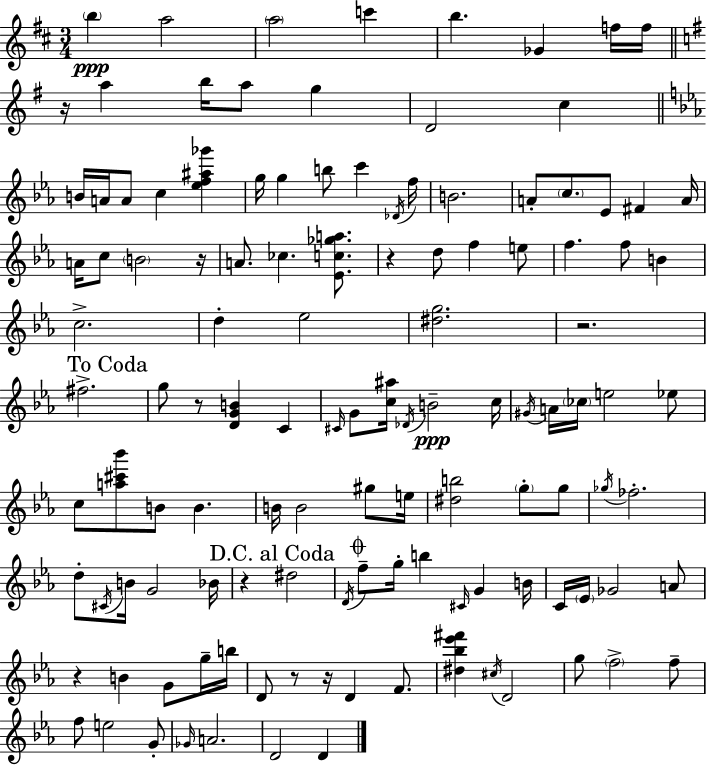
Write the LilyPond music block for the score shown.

{
  \clef treble
  \numericTimeSignature
  \time 3/4
  \key d \major
  \parenthesize b''4\ppp a''2 | \parenthesize a''2 c'''4 | b''4. ges'4 f''16 f''16 | \bar "||" \break \key g \major r16 a''4 b''16 a''8 g''4 | d'2 c''4 | \bar "||" \break \key ees \major b'16 a'16 a'8 c''4 <ees'' f'' ais'' ges'''>4 | g''16 g''4 b''8 c'''4 \acciaccatura { des'16 } f''16 | b'2. | a'8-. \parenthesize c''8. ees'8 fis'4 a'16 | \break a'16 c''8 \parenthesize b'2 r16 | a'8. ces''4. <ees' c'' ges'' a''>8. | r4 d''8 f''4 e''8 | f''4. f''8 b'4 | \break c''2.-> | d''4-. ees''2 | <dis'' g''>2. | r2. | \break fis''2.-> | \once \override Score.RehearsalMark.break-visibility = #begin-of-line-invisible \once \override Score.RehearsalMark.self-alignment-X = #RIGHT \mark "To Coda" g''8 r8 <d' g' b'>4 c'4 | \grace { cis'16 } g'8 <c'' ais''>16 \acciaccatura { des'16 } b'2--\ppp c''16 | \acciaccatura { gis'16 } a'16 \parenthesize ces''16 e''2 ees''8 | \break c''8 <a'' cis''' bes'''>8 b'8 b'4. | b'16 b'2 gis''8 e''16 | <dis'' b''>2 \parenthesize g''8-. g''8 | \acciaccatura { ges''16 } fes''2.-. | \break d''8-. \acciaccatura { cis'16 } b'16 g'2 bes'16 | r4 dis''2 | \once \override Score.RehearsalMark.break-visibility = #begin-of-line-invisible \once \override Score.RehearsalMark.self-alignment-X = #RIGHT \mark "D.C. al Coda" \acciaccatura { d'16 } <>^\markup { \musicglyph "scripts.coda" } f''8-- g''16-. b''4 \grace { cis'16 } g'4 b'16 | c'16 \parenthesize ees'16 ges'2 a'8 | \break r4 b'4 g'8 g''16-- b''16 | d'8 r8 r16 d'4 f'8. | <dis'' bes'' ees''' fis'''>4 \acciaccatura { cis''16 } d'2 | g''8 \parenthesize f''2-> f''8-- | \break f''8 e''2 g'8-. | \grace { ges'16 } a'2. | d'2 d'4 | \bar "|."
}